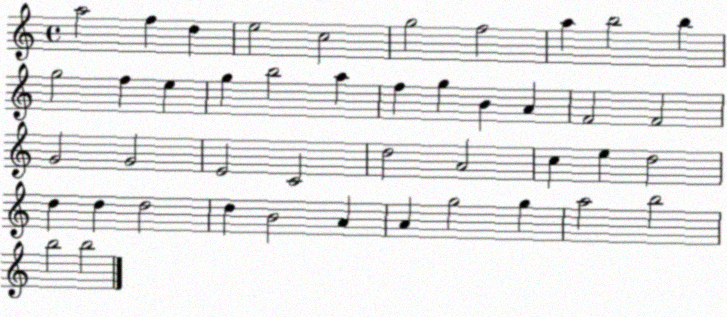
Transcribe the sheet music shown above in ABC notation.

X:1
T:
M:C
L:1/8
K:C
a4 f2 d2 | e4 c4 | g4 f4 | a2 b4 b2 |
g4 f2 e2 | g2 b4 a2 | f2 g2 B2 A2 | F4 F4 |
G4 G4 | E4 C4 | d4 A4 | c2 e2 d4 |
d2 d2 d4 | d2 B4 A2 | A2 g4 g2 | a4 b4 |
b4 b4 |]